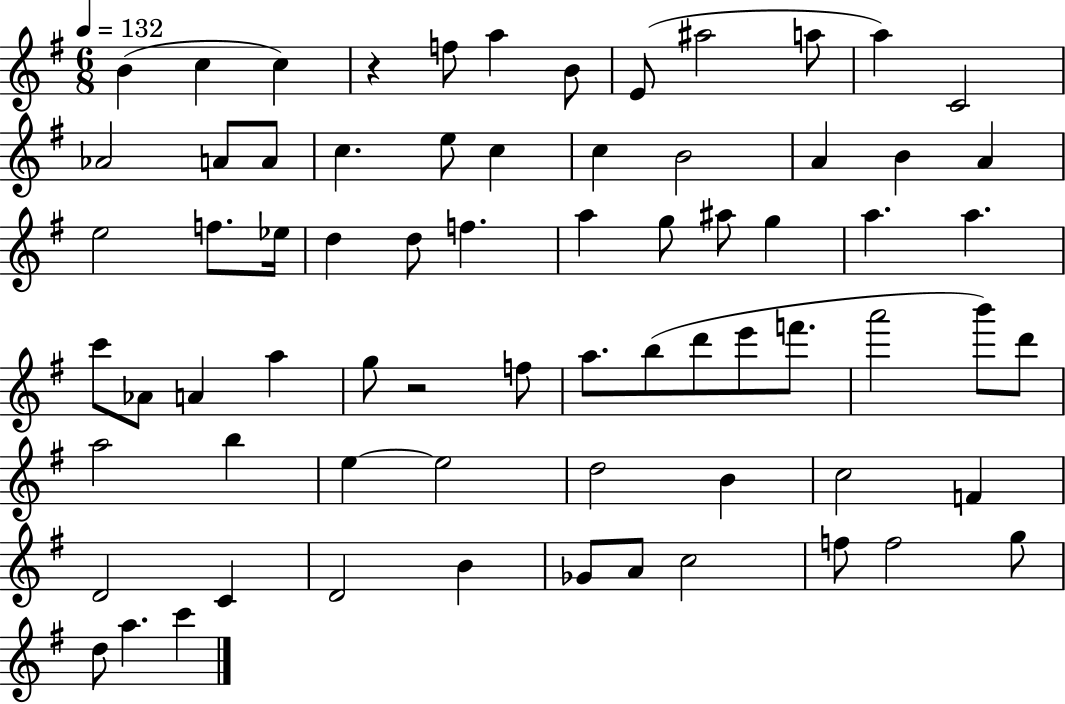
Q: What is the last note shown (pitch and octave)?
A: C6